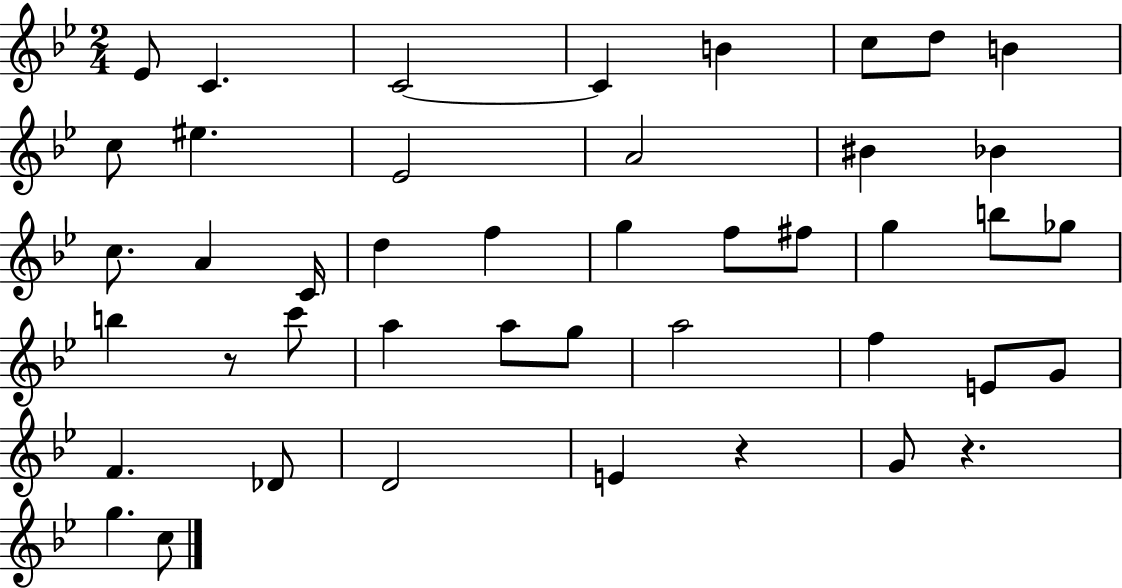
X:1
T:
M:2/4
L:1/8
K:Bb
E C3 | C4- | C2 =B2 | c d =B2 |
c ^e3 | E4 | A4 | ^B2 _B2 |
c3/2 A2 C/2 | d2 f2 | g2 f ^f | g2 =b _g |
=b2 z c' | a2 a g | a4 | f2 =E G |
F3 _D | D4 | =E2 z2 | G z3 |
g3 c |]